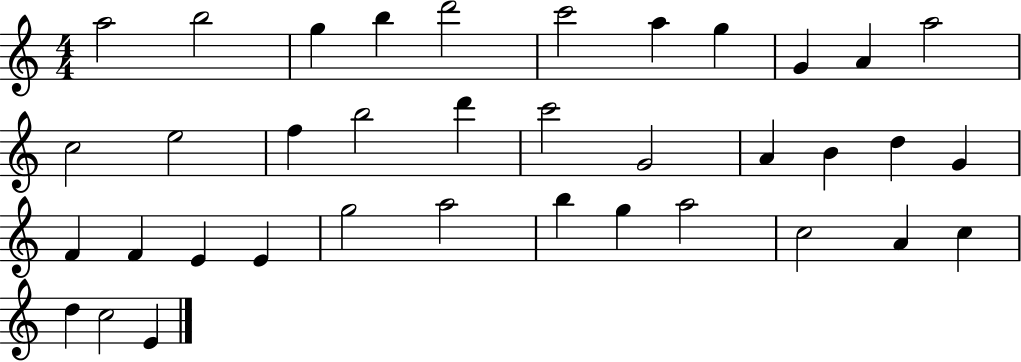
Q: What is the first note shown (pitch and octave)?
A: A5